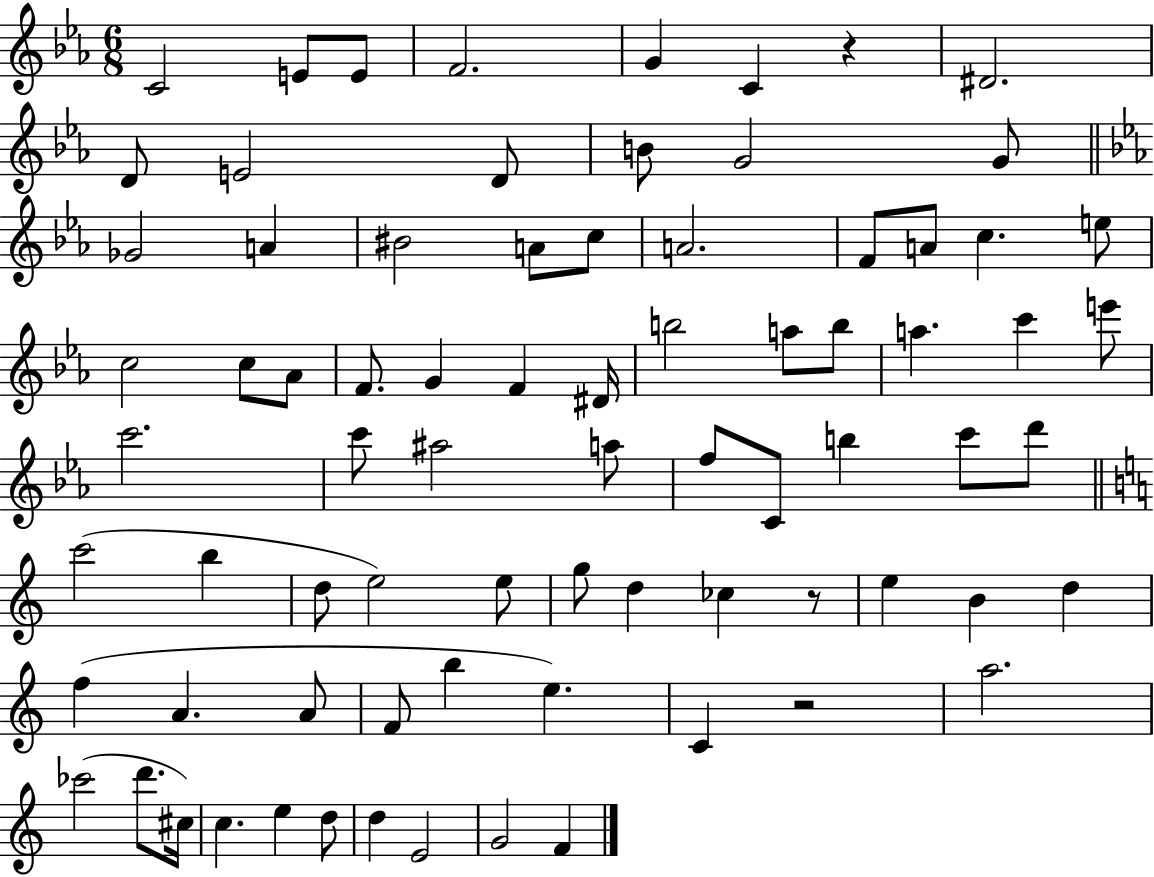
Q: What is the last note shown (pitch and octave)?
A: F4